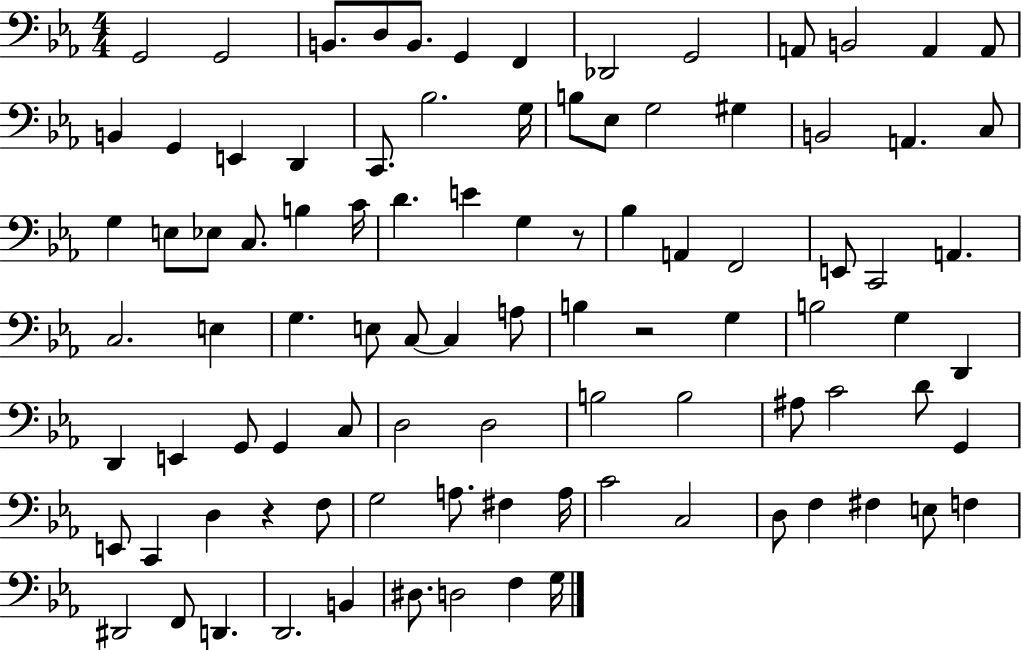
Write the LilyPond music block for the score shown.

{
  \clef bass
  \numericTimeSignature
  \time 4/4
  \key ees \major
  g,2 g,2 | b,8. d8 b,8. g,4 f,4 | des,2 g,2 | a,8 b,2 a,4 a,8 | \break b,4 g,4 e,4 d,4 | c,8. bes2. g16 | b8 ees8 g2 gis4 | b,2 a,4. c8 | \break g4 e8 ees8 c8. b4 c'16 | d'4. e'4 g4 r8 | bes4 a,4 f,2 | e,8 c,2 a,4. | \break c2. e4 | g4. e8 c8~ c4 a8 | b4 r2 g4 | b2 g4 d,4 | \break d,4 e,4 g,8 g,4 c8 | d2 d2 | b2 b2 | ais8 c'2 d'8 g,4 | \break e,8 c,4 d4 r4 f8 | g2 a8. fis4 a16 | c'2 c2 | d8 f4 fis4 e8 f4 | \break dis,2 f,8 d,4. | d,2. b,4 | dis8. d2 f4 g16 | \bar "|."
}